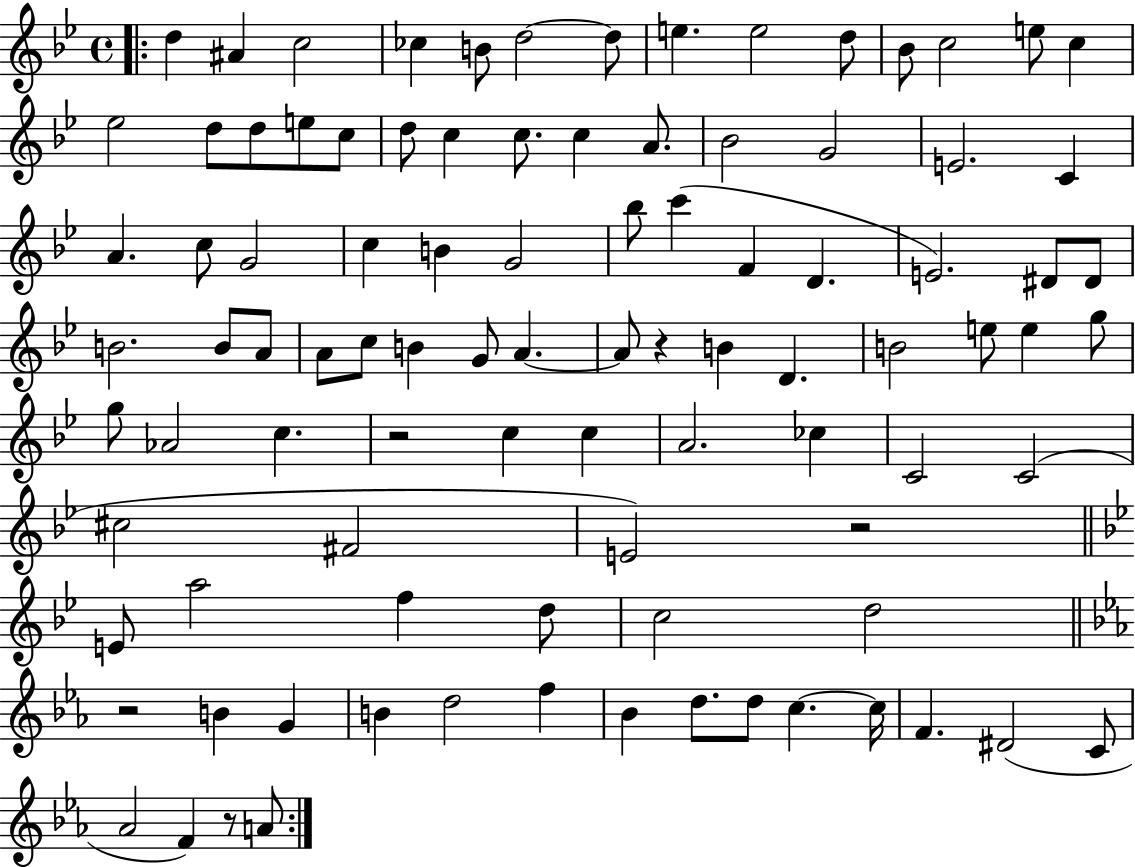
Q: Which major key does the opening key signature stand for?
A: Bb major